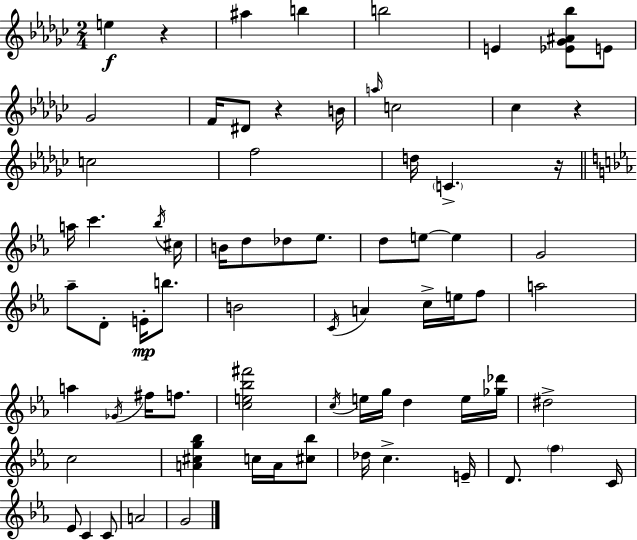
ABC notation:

X:1
T:
M:2/4
L:1/8
K:Ebm
!f!=e2 z2 | ^a2 =b2 | =b4 | =E2 [_EG^Ab] =E |
G4 | F/2 ^D z2 =B/2 | {=a/2} =c4 | c2 z2 |
=c4 | f4 | =d/2 !accent!=C3 z/2 ||
K:Eb
=a/2 c'3 {/b/2} ^c/2 | =B/2 d _d e3/2 | d =e- =e2 | G4 |
!tenuto!a .D !mp!.=E/2 =b3/2 | =B4 | {/C/2} =A2 !accent!c/2 =e/2 f | =a4 |
=a2 {/_G/2} ^f/2 =f3/2 | [c=eb^f']4 | {/c/2} =e/2 g/2 d2 =e/2 [_g_d']/2 | !accent!^d4 |
c4 | [=A^cgb]2 =c/2 =A/2 [^cb] | _d/2 !accent!c3 !tenuto!=E/2 | D3/2 f2 C/2 |
E C2 C | =A4 | G4 |]